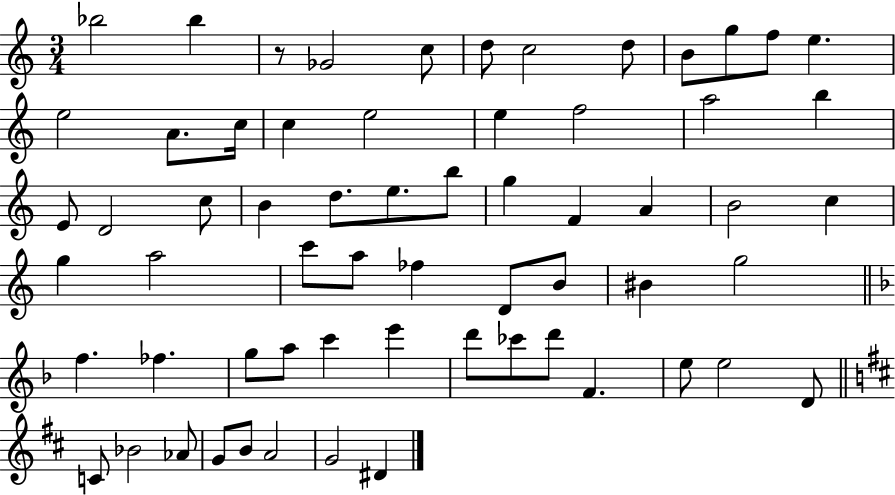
{
  \clef treble
  \numericTimeSignature
  \time 3/4
  \key c \major
  bes''2 bes''4 | r8 ges'2 c''8 | d''8 c''2 d''8 | b'8 g''8 f''8 e''4. | \break e''2 a'8. c''16 | c''4 e''2 | e''4 f''2 | a''2 b''4 | \break e'8 d'2 c''8 | b'4 d''8. e''8. b''8 | g''4 f'4 a'4 | b'2 c''4 | \break g''4 a''2 | c'''8 a''8 fes''4 d'8 b'8 | bis'4 g''2 | \bar "||" \break \key d \minor f''4. fes''4. | g''8 a''8 c'''4 e'''4 | d'''8 ces'''8 d'''8 f'4. | e''8 e''2 d'8 | \break \bar "||" \break \key d \major c'8 bes'2 aes'8 | g'8 b'8 a'2 | g'2 dis'4 | \bar "|."
}